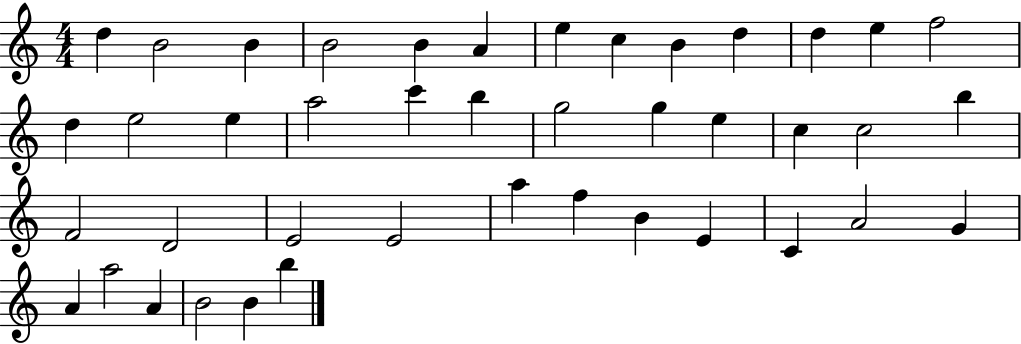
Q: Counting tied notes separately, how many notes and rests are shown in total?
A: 42